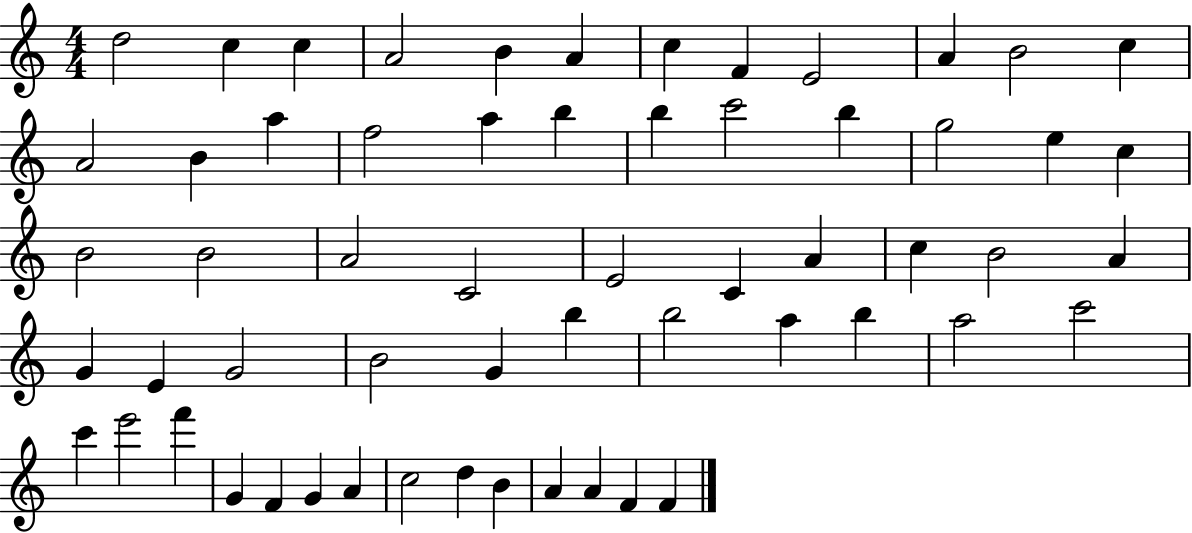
D5/h C5/q C5/q A4/h B4/q A4/q C5/q F4/q E4/h A4/q B4/h C5/q A4/h B4/q A5/q F5/h A5/q B5/q B5/q C6/h B5/q G5/h E5/q C5/q B4/h B4/h A4/h C4/h E4/h C4/q A4/q C5/q B4/h A4/q G4/q E4/q G4/h B4/h G4/q B5/q B5/h A5/q B5/q A5/h C6/h C6/q E6/h F6/q G4/q F4/q G4/q A4/q C5/h D5/q B4/q A4/q A4/q F4/q F4/q